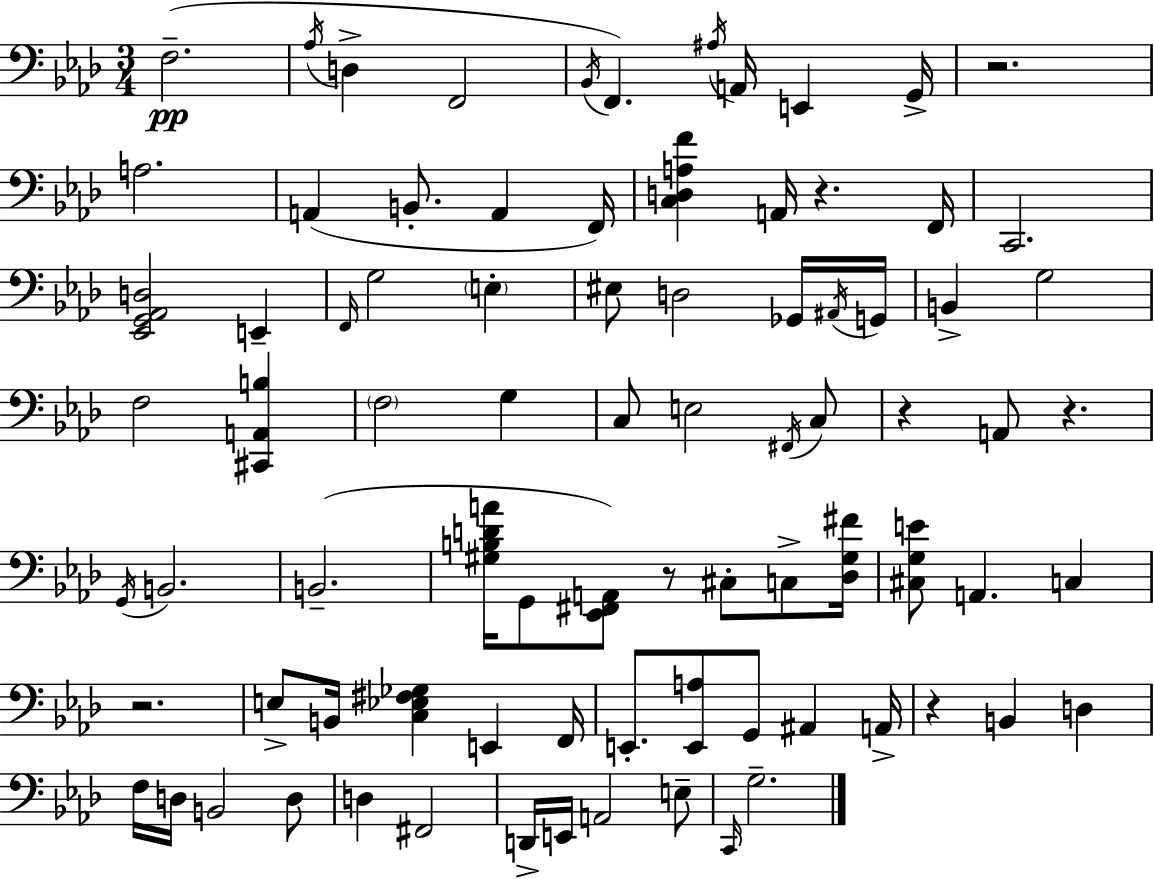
X:1
T:
M:3/4
L:1/8
K:Ab clef=bass
(!pp!!tenuto!F,6 | {/A,/2} !accent!=D,2 F,,4 | {/B,,/2} F,,3) {/^A,/2} =A,,/2 =E,,2 !accent!G,,/2 | z6 |
=A,6 | (=A,,2 .=B,,3/2 =A,,2 F,,/2) | [C,=D,=A,F]2 =A,,/2 z3 F,,/2 | C,,6 |
[E,,G,,A,,=D,]4 !tenuto!=E,,2 | {F,,/2} G,4 .=E,2 | ^E, =D,4 _G,,/2 {/^A,,/2} =G,,/2 | !accent!=B,,2 G,4 |
F,4 [^C,,=A,,=B,]2 | F,4 G,2 | C, =E,4 {/^F,,/2} C, | z2 =A,, z3 |
{/G,,/2} =B,,6 | (!tenuto!=B,,6 | [^G,=B,=D=A]/2 =G,, [E,,^F,,=A,,]) z .^C, !accent!=C, [_D,^G,^F]/2 | [^C,G,=E] =A,,3 =C,2 |
z6 | !accent!=E, =B,,/2 [C,_E,^F,_G,]2 =E,,2 =F,,/2 | .=E,,3/2 [=E,,=A,] G,, ^A,,2 !accent!=A,,/2 | z2 =B,,2 =D,2 |
F,/2 =D,/2 =B,,4 =D, | =D,2 ^F,,4 | !accent!=D,,/2 =E,,/2 =A,,4 !tenuto!=E, | {C,,/2} !tenuto!G,6 |]